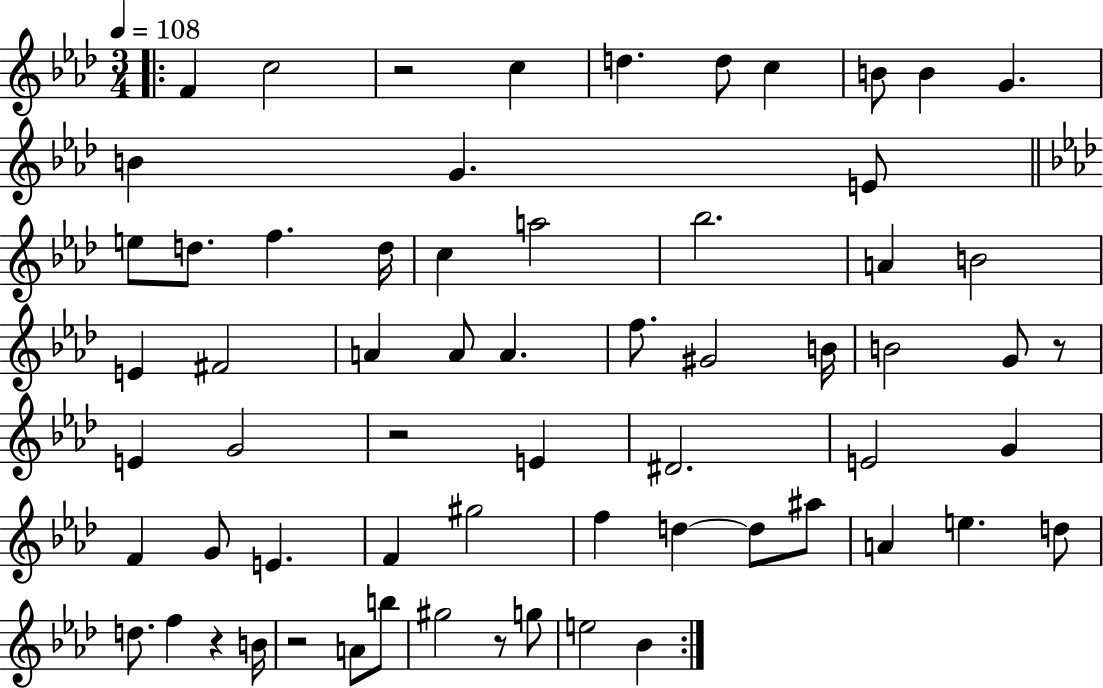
{
  \clef treble
  \numericTimeSignature
  \time 3/4
  \key aes \major
  \tempo 4 = 108
  \repeat volta 2 { \bar ".|:" f'4 c''2 | r2 c''4 | d''4. d''8 c''4 | b'8 b'4 g'4. | \break b'4 g'4. e'8 | \bar "||" \break \key aes \major e''8 d''8. f''4. d''16 | c''4 a''2 | bes''2. | a'4 b'2 | \break e'4 fis'2 | a'4 a'8 a'4. | f''8. gis'2 b'16 | b'2 g'8 r8 | \break e'4 g'2 | r2 e'4 | dis'2. | e'2 g'4 | \break f'4 g'8 e'4. | f'4 gis''2 | f''4 d''4~ d''8 ais''8 | a'4 e''4. d''8 | \break d''8. f''4 r4 b'16 | r2 a'8 b''8 | gis''2 r8 g''8 | e''2 bes'4 | \break }
}